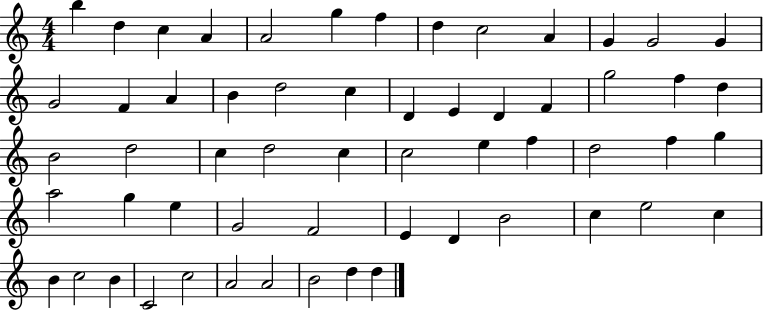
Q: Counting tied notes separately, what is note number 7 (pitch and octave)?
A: F5